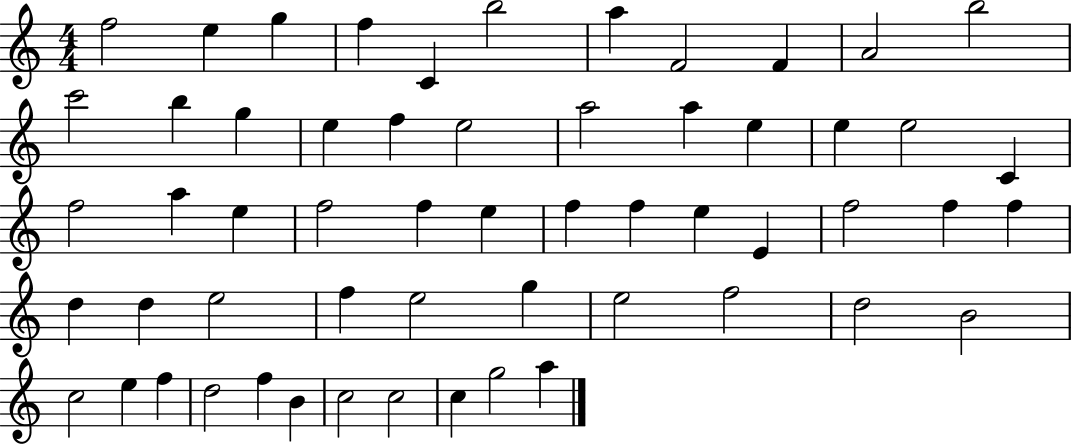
F5/h E5/q G5/q F5/q C4/q B5/h A5/q F4/h F4/q A4/h B5/h C6/h B5/q G5/q E5/q F5/q E5/h A5/h A5/q E5/q E5/q E5/h C4/q F5/h A5/q E5/q F5/h F5/q E5/q F5/q F5/q E5/q E4/q F5/h F5/q F5/q D5/q D5/q E5/h F5/q E5/h G5/q E5/h F5/h D5/h B4/h C5/h E5/q F5/q D5/h F5/q B4/q C5/h C5/h C5/q G5/h A5/q